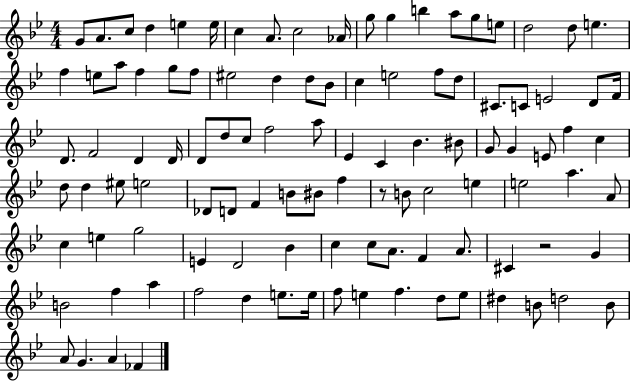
G4/e A4/e. C5/e D5/q E5/q E5/s C5/q A4/e. C5/h Ab4/s G5/e G5/q B5/q A5/e G5/e E5/e D5/h D5/e E5/q. F5/q E5/e A5/e F5/q G5/e F5/e E#5/h D5/q D5/e Bb4/e C5/q E5/h F5/e D5/e C#4/e. C4/e E4/h D4/e F4/s D4/e. F4/h D4/q D4/s D4/e D5/e C5/e F5/h A5/e Eb4/q C4/q Bb4/q. B#4/e G4/e G4/q E4/e F5/q C5/q D5/e D5/q E#5/e E5/h Db4/e D4/e F4/q B4/e B#4/e F5/q R/e B4/e C5/h E5/q E5/h A5/q. A4/e C5/q E5/q G5/h E4/q D4/h Bb4/q C5/q C5/e A4/e. F4/q A4/e. C#4/q R/h G4/q B4/h F5/q A5/q F5/h D5/q E5/e. E5/s F5/e E5/q F5/q. D5/e E5/e D#5/q B4/e D5/h B4/e A4/e G4/q. A4/q Fb4/q